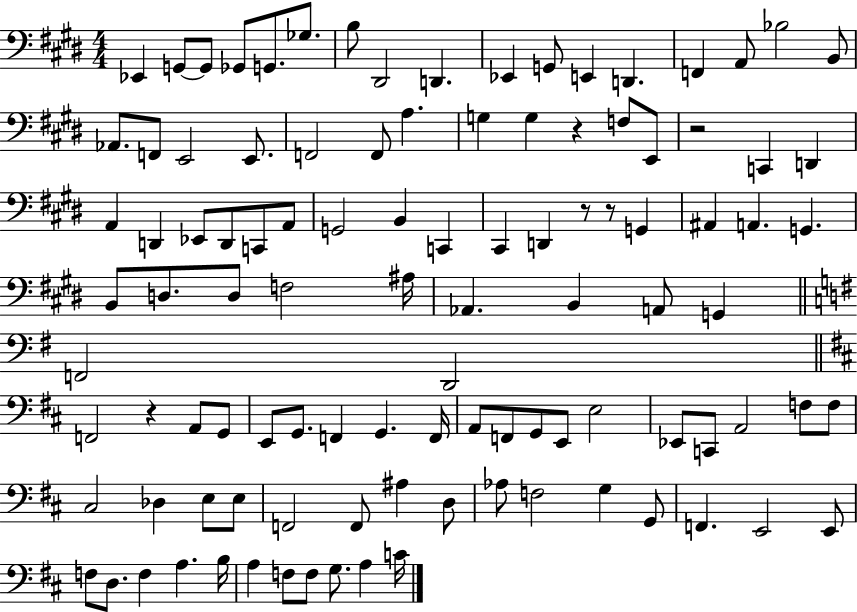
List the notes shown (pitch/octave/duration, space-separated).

Eb2/q G2/e G2/e Gb2/e G2/e. Gb3/e. B3/e D#2/h D2/q. Eb2/q G2/e E2/q D2/q. F2/q A2/e Bb3/h B2/e Ab2/e. F2/e E2/h E2/e. F2/h F2/e A3/q. G3/q G3/q R/q F3/e E2/e R/h C2/q D2/q A2/q D2/q Eb2/e D2/e C2/e A2/e G2/h B2/q C2/q C#2/q D2/q R/e R/e G2/q A#2/q A2/q. G2/q. B2/e D3/e. D3/e F3/h A#3/s Ab2/q. B2/q A2/e G2/q F2/h D2/h F2/h R/q A2/e G2/e E2/e G2/e. F2/q G2/q. F2/s A2/e F2/e G2/e E2/e E3/h Eb2/e C2/e A2/h F3/e F3/e C#3/h Db3/q E3/e E3/e F2/h F2/e A#3/q D3/e Ab3/e F3/h G3/q G2/e F2/q. E2/h E2/e F3/e D3/e. F3/q A3/q. B3/s A3/q F3/e F3/e G3/e. A3/q C4/s